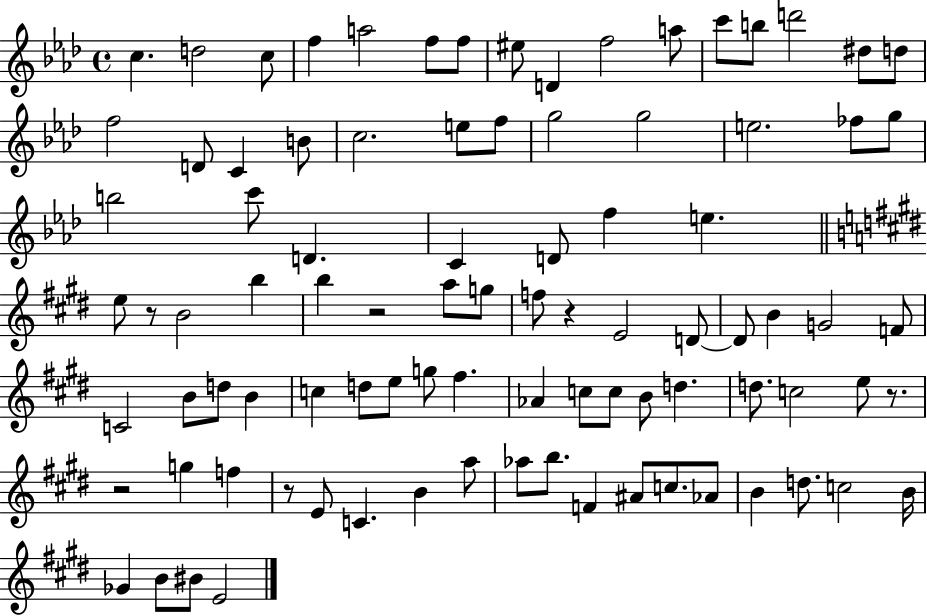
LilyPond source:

{
  \clef treble
  \time 4/4
  \defaultTimeSignature
  \key aes \major
  c''4. d''2 c''8 | f''4 a''2 f''8 f''8 | eis''8 d'4 f''2 a''8 | c'''8 b''8 d'''2 dis''8 d''8 | \break f''2 d'8 c'4 b'8 | c''2. e''8 f''8 | g''2 g''2 | e''2. fes''8 g''8 | \break b''2 c'''8 d'4. | c'4 d'8 f''4 e''4. | \bar "||" \break \key e \major e''8 r8 b'2 b''4 | b''4 r2 a''8 g''8 | f''8 r4 e'2 d'8~ | d'8 b'4 g'2 f'8 | \break c'2 b'8 d''8 b'4 | c''4 d''8 e''8 g''8 fis''4. | aes'4 c''8 c''8 b'8 d''4. | d''8. c''2 e''8 r8. | \break r2 g''4 f''4 | r8 e'8 c'4. b'4 a''8 | aes''8 b''8. f'4 ais'8 c''8. aes'8 | b'4 d''8. c''2 b'16 | \break ges'4 b'8 bis'8 e'2 | \bar "|."
}